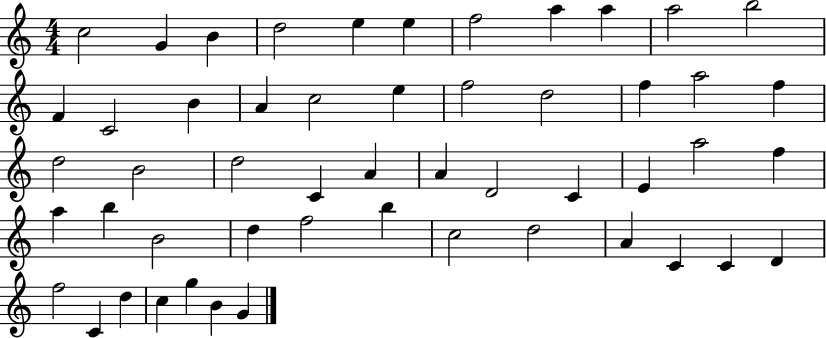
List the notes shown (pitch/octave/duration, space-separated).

C5/h G4/q B4/q D5/h E5/q E5/q F5/h A5/q A5/q A5/h B5/h F4/q C4/h B4/q A4/q C5/h E5/q F5/h D5/h F5/q A5/h F5/q D5/h B4/h D5/h C4/q A4/q A4/q D4/h C4/q E4/q A5/h F5/q A5/q B5/q B4/h D5/q F5/h B5/q C5/h D5/h A4/q C4/q C4/q D4/q F5/h C4/q D5/q C5/q G5/q B4/q G4/q